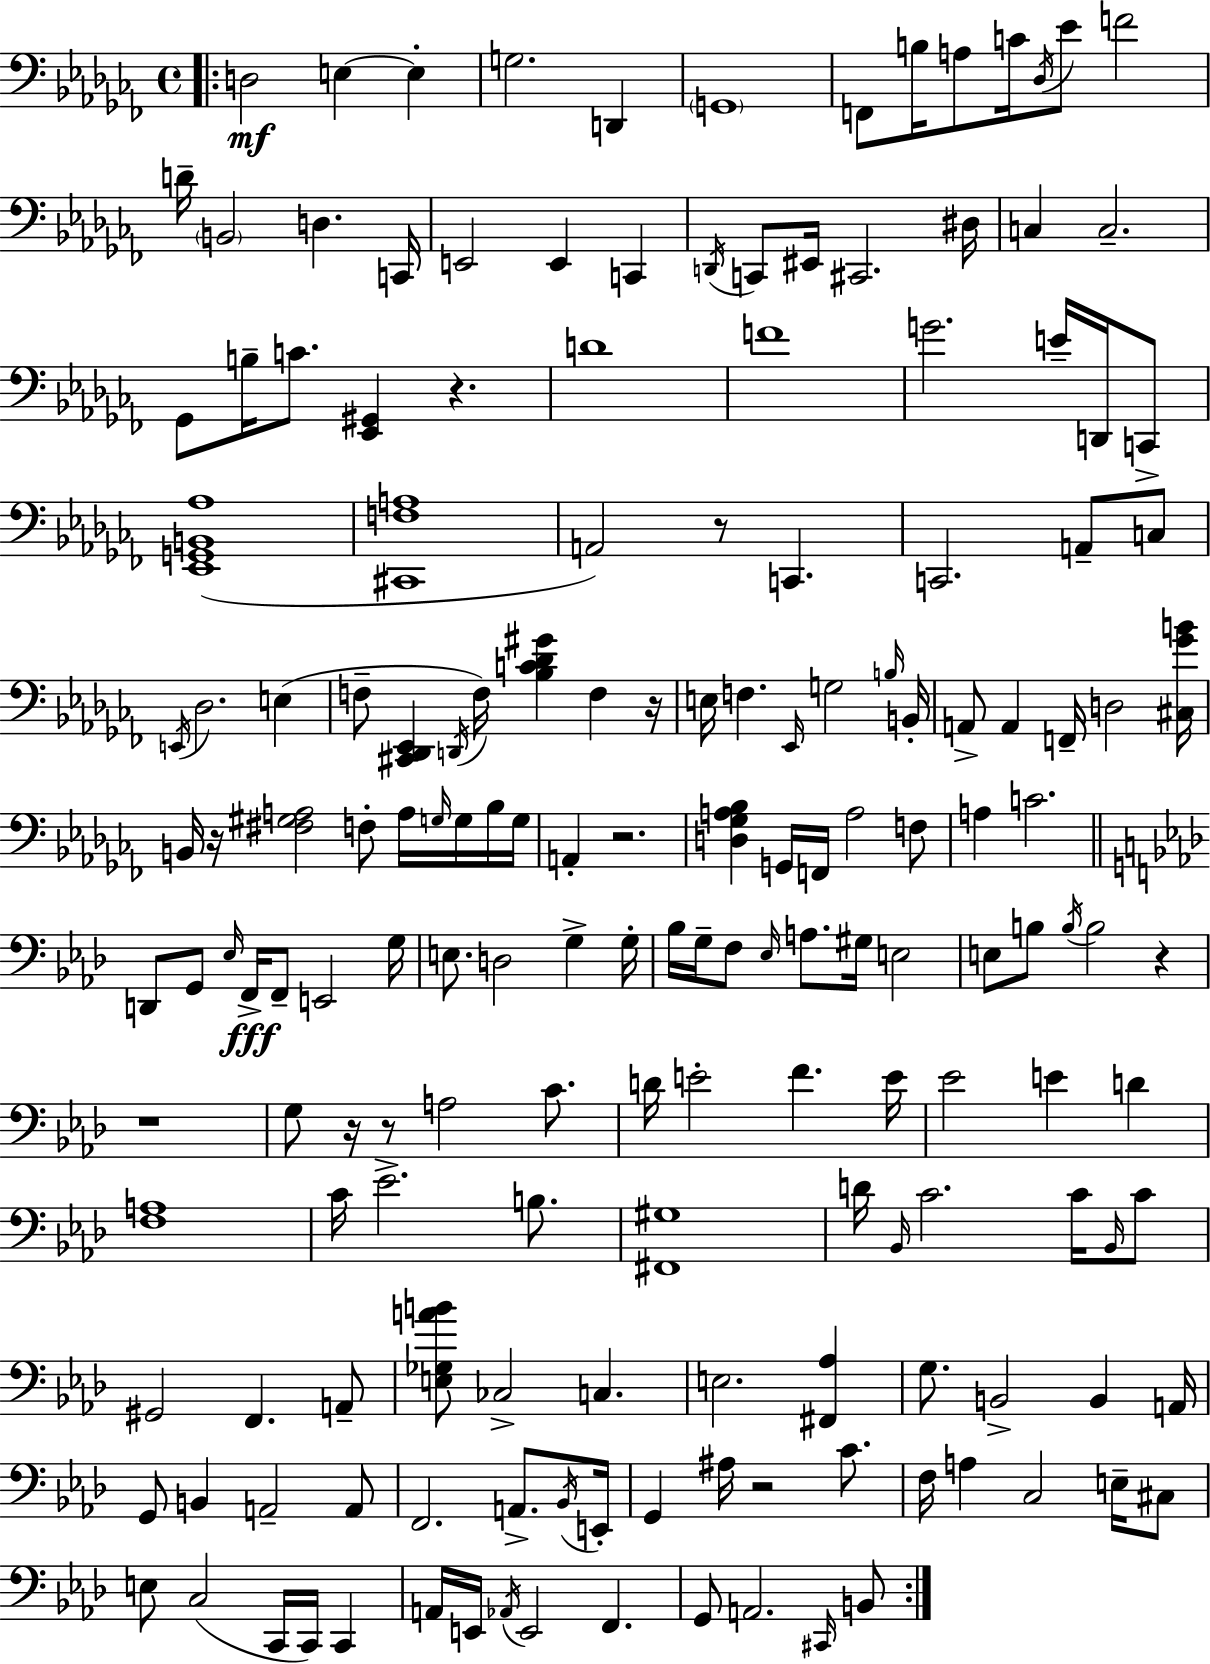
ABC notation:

X:1
T:
M:C
L:1/8
K:Abm clef=bass
|: !mf!=D,4 =E,2- .=E,2 | =G,6 =D,,2 | =G,,8 | =F,, =B,/2 =A, =C/2 {/D,/2} E =F4 |
!tenuto!=D/2 =B,,4 =D,3 =C,,/2 | =E,,4 =E,,2 =C,,2 | {/=D,,/2} =C,, ^E,,/2 ^C,,6 ^D,/2 | =C,2 !tenuto!=C,6 |
G,, !tenuto!=B,/2 =C3/2 [E,,^G,,]2 z3 | =D8 | =F8 | =G6 !tenuto!=E/2 =D,,/2 !accent!=C,, |
([E,,=G,,=B,,A,]8 | [^C,,=F,=A,]8 | =A,,4) z =C,,3 | =C,,6 !tenuto!=A,, =C, |
{/=E,,/2} D,6 (=E,2 | !tenuto!=F, [^C,,D,,E,,]2 {/=D,,/2} =F,/2) [B,=C_D^G]2 =F,2 z/2 | =E,/2 =F,3 {_E,,/2} =G,4 {=B,/2} .=B,,/2 | !accent!=A,, =A,,2 !tenuto!=F,,/2 =D,4 [^C,G=B]/2 |
=B,,/2 z/2 [^F,^G,=A,]4 .=F, =A,/2 {=G,/2} =G,/2 _B,/2 =G,/2 | .=A,,2 z6 | [=D,G,=A,B,]2 =G,,/2 =F,,/2 =A,4 =F, | =A,2 =C6 ||
K:Fm clef=bass
=D,, G,, {E,/2} !fff!!accent!F,,/2 !tenuto!F,, =E,,4 G,/2 | =E,3/2 =D,4 !accent!G,2 .G,/2 | B,/2 !tenuto!G,/2 F, {E,/2} =A,3/2 ^G,/2 =E,4 | =E, =B, {/=B,/2} =B,4 z2 |
z8 | G, z/2 z =A,4 C3/2 | =D/2 .=E4 F3 =E/2 | E4 =E2 =D2 |
[F,=A,]8 | C/2 !accent!E6 =B,3/2 | [^F,,^G,]8 | =D/2 {B,,/2} C6 C/2 {B,,/2} C |
^G,,4 F,,3 !tenuto!=A,, | [=E,_G,=A=B] !accent!_C,4 =C,3 | =E,6 [^F,,A,]2 | G,3/2 !accent!=B,,4 =B,,2 =A,,/2 |
G,, =B,,2 !tenuto!=A,,4 =A,, | F,,6 !accent!=A,,3/2 {/B,,/2} .=E,,/2 | G,,2 ^A,/2 z4 C3/2 | F,/2 =A,2 C,4 !tenuto!=E,/2 ^C, |
=E, (C,4 C,,/2 C,,/2) C,,2 | =A,,/2 =E,,/2 {/_A,,/2} =E,,4 F,,3 | G,, =A,,6 {^C,,/2} =B,, :|